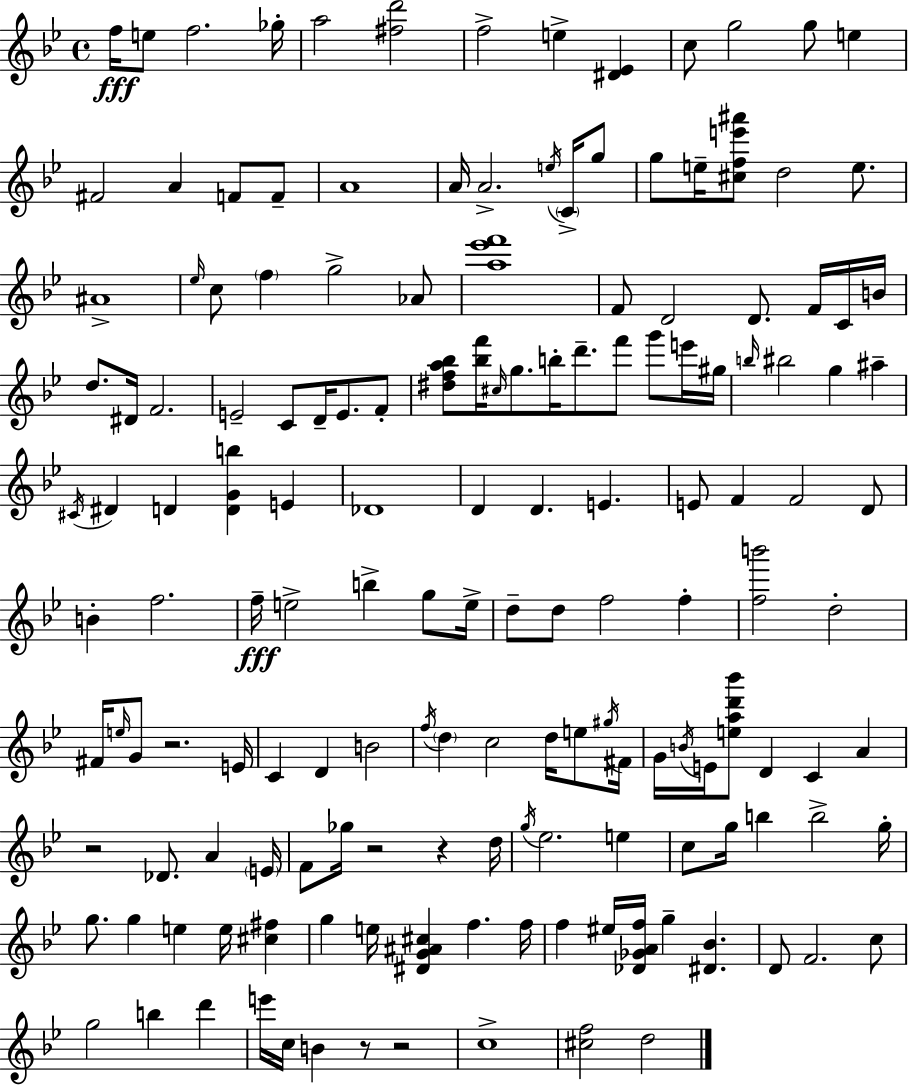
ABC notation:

X:1
T:
M:C
L:1/8
K:Bb
!fff!f/2 =e f6 ._g/2 | a4 [^fd']4 | !accent!f4 !accent!=e2 [^D_E]2 | c g4 g =e2 |
^F4 A2 =F !tenuto!=F | A8 | A/2 !accent!A6 {/=e/2} !accent!C/2 g | g !tenuto!=e/2 [^cf=e'^a'] d4 =e3/2 |
!accent!^A8 | {e/2} c f2 !accent!g4 _A | [ae'f']8 | F D4 D3/2 F/2 C/2 =B/2 |
d3/2 ^D/2 F6 | !tenuto!=E4 C !tenuto!D/2 =E3/2 .F | [^dfab] [bf']/2 {^c/2} g3/2 .=b/2 !tenuto!=d'3/2 f' g' =e'/2 ^g/2 | {=b/2} ^b4 g2 !tenuto!^a2 |
{/^C/2} ^D2 =D2 [=DG=b]2 =E2 | _D8 | D2 D3 =E3 | =E F2 F4 D |
.=B2 f6 | !fff!!tenuto!f/2 !accent!=e4 !accent!=b2 g !accent!=e/2 | !tenuto!d d f4 .f2 | [f=b']4 .d4 |
^F/2 {=e/2} G z6 =E/2 | C2 D2 =B4 | {/f/2} d2 c4 d/2 =e {/^g/2} ^F/2 | G/2 {/=B/2} =E/2 [=ead'_b'] D2 C2 A2 |
z4 _D3/2 A2 =E/2 | F _g/2 z4 z2 d/2 | {/g/2} e6 =e2 | c g/2 =b2 !accent!=b4 .g/2 |
g3/2 g2 =e2 =e/2 [^c^f]2 | g2 =e/2 [^DG^A^c]2 f3 f/2 | f2 ^e/2 [_D_GAf]/2 !tenuto!=g2 [^DB]3 | D F6 c |
g4 =b2 d'2 | =e'/2 c/2 =B2 z z4 | !accent!c8 | [^cf]4 d4 |]